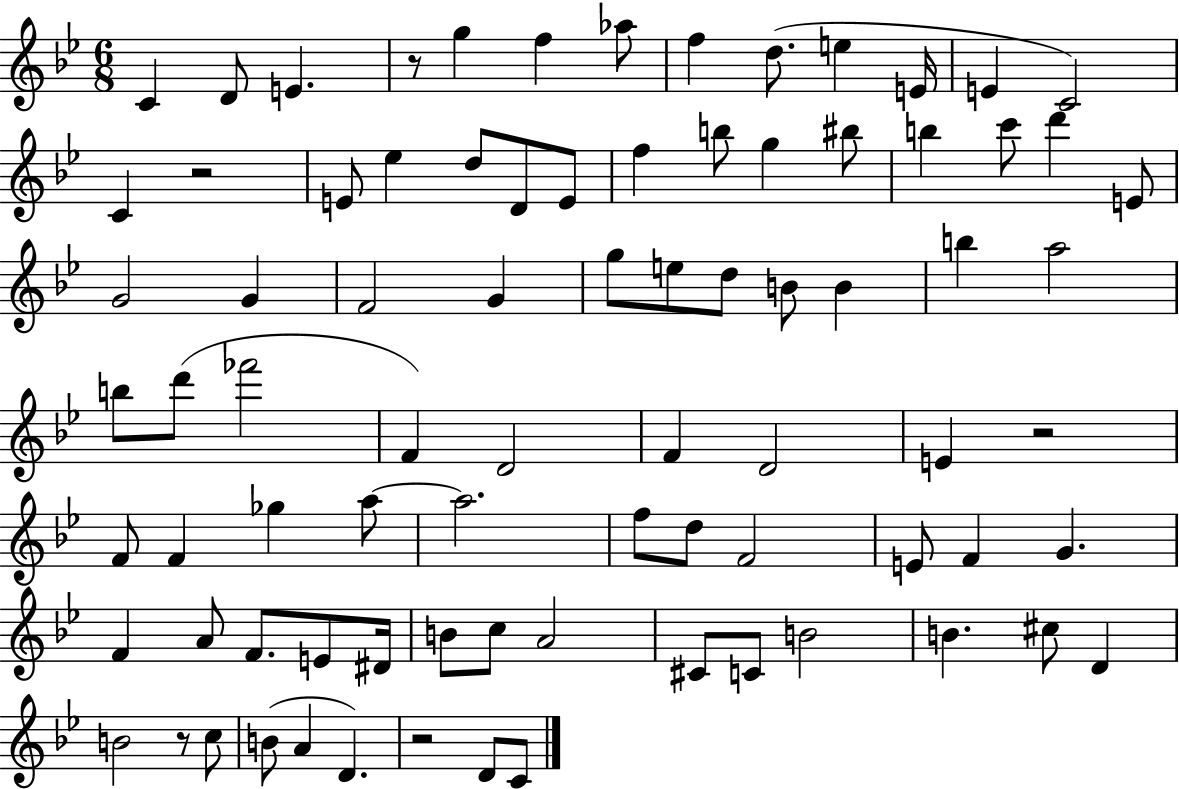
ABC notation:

X:1
T:
M:6/8
L:1/8
K:Bb
C2 D =E3 | z g2 f2 _a | f2 (d3/2 =e2 =E/2 | =E2 C4) |
C2 z4 | =E _e2 d D =E | f2 =b g2 ^b | =b2 c' d'2 =E |
G4 G2 | F4 G2 | g =e d =B =B2 | =b2 a4 |
=b (d' _f'4 | F2) D4 | F2 D4 | =E2 z4 |
F F2 _g2 a- | a6 | f d F4 | =E F2 G3 |
F2 A F3/2 =E ^D/2 | =B c A4 | ^C =C =B4 | =B3 ^c D2 |
=B4 z c | (=B A2 D3) | z4 D C |]